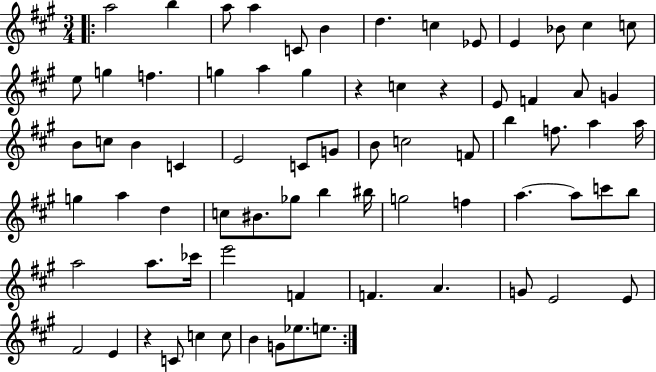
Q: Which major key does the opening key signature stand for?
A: A major